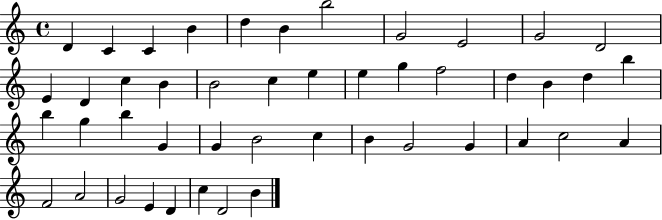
D4/q C4/q C4/q B4/q D5/q B4/q B5/h G4/h E4/h G4/h D4/h E4/q D4/q C5/q B4/q B4/h C5/q E5/q E5/q G5/q F5/h D5/q B4/q D5/q B5/q B5/q G5/q B5/q G4/q G4/q B4/h C5/q B4/q G4/h G4/q A4/q C5/h A4/q F4/h A4/h G4/h E4/q D4/q C5/q D4/h B4/q